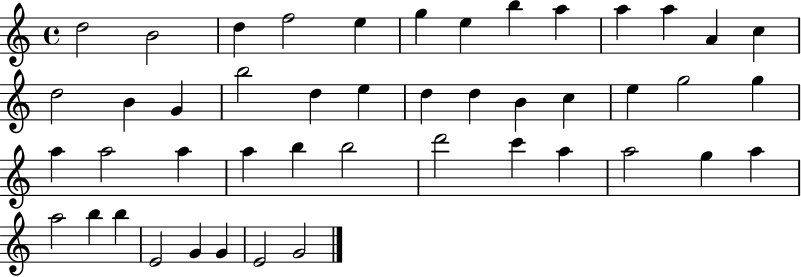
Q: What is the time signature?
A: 4/4